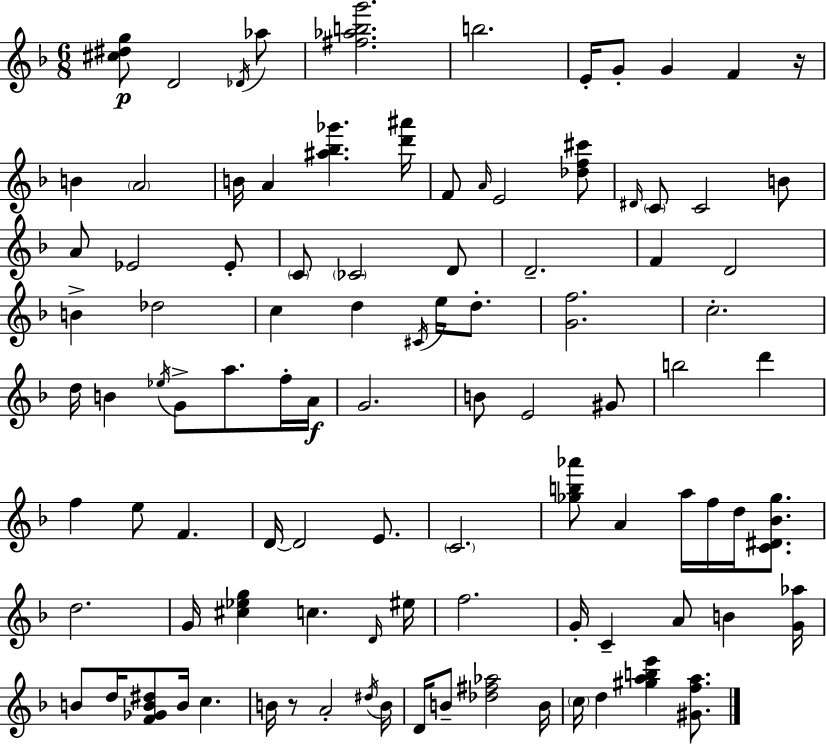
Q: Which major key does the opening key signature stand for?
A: F major